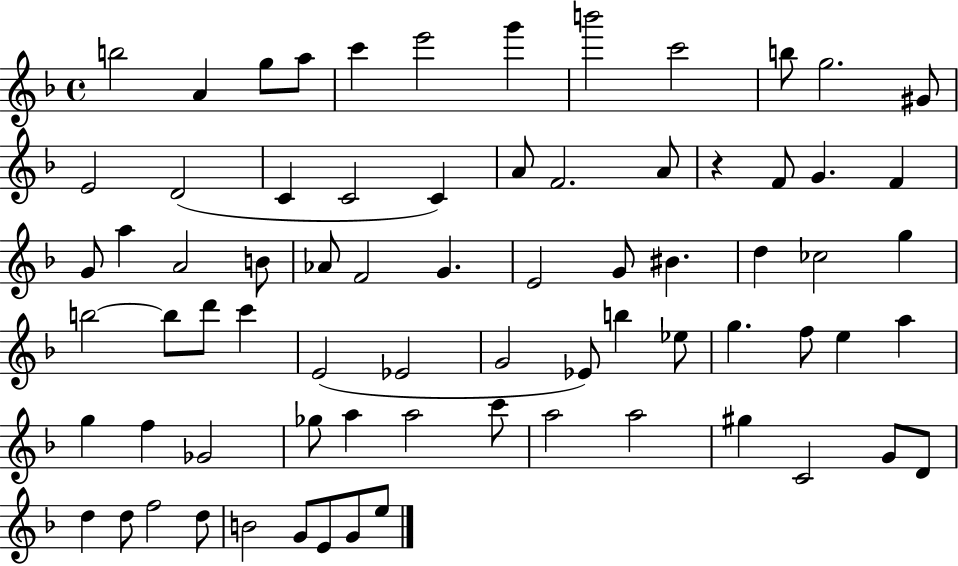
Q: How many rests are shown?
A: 1